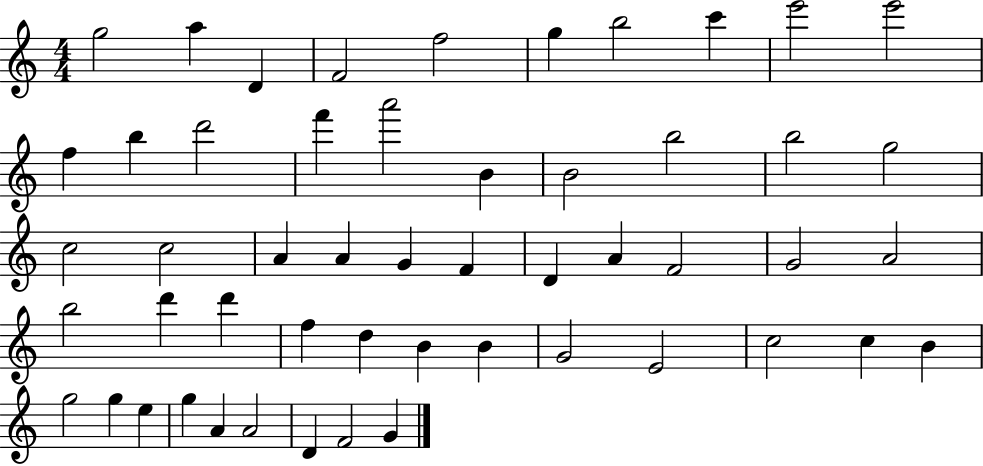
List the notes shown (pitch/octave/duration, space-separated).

G5/h A5/q D4/q F4/h F5/h G5/q B5/h C6/q E6/h E6/h F5/q B5/q D6/h F6/q A6/h B4/q B4/h B5/h B5/h G5/h C5/h C5/h A4/q A4/q G4/q F4/q D4/q A4/q F4/h G4/h A4/h B5/h D6/q D6/q F5/q D5/q B4/q B4/q G4/h E4/h C5/h C5/q B4/q G5/h G5/q E5/q G5/q A4/q A4/h D4/q F4/h G4/q